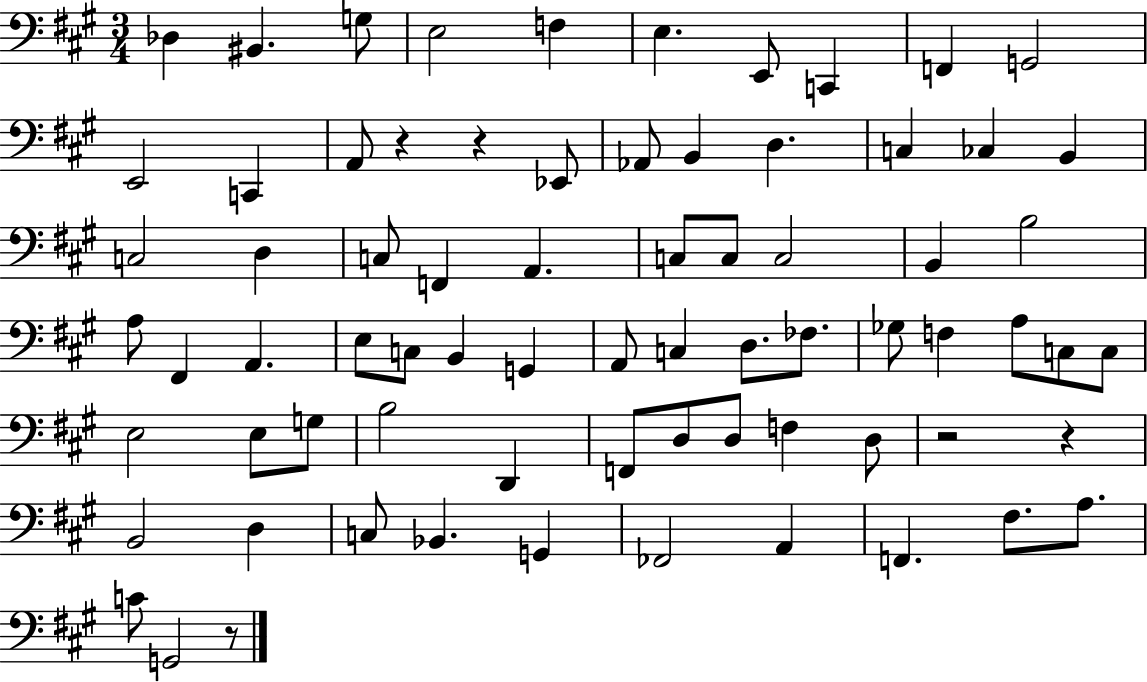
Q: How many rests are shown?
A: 5